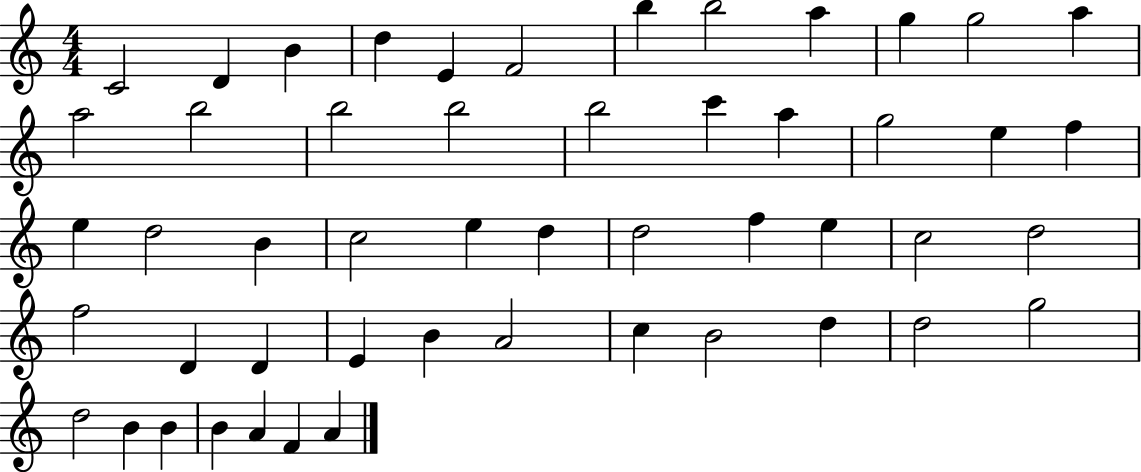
X:1
T:
M:4/4
L:1/8
K:C
C4 D2 B2 | d2 E2 F4 | b2 b4 a2 | g2 g4 a2 |
a4 b4 | b4 b4 | b4 c'2 a2 | g4 e2 f2 |
e2 d4 B2 | c4 e2 d2 | d4 f2 e2 | c4 d4 |
f4 D2 D2 | E2 B2 A4 | c2 B4 d2 | d4 g4 |
d4 B2 B2 | B2 A2 F2 A2 |]